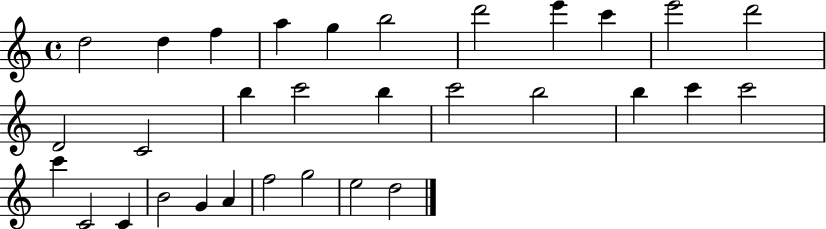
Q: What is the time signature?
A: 4/4